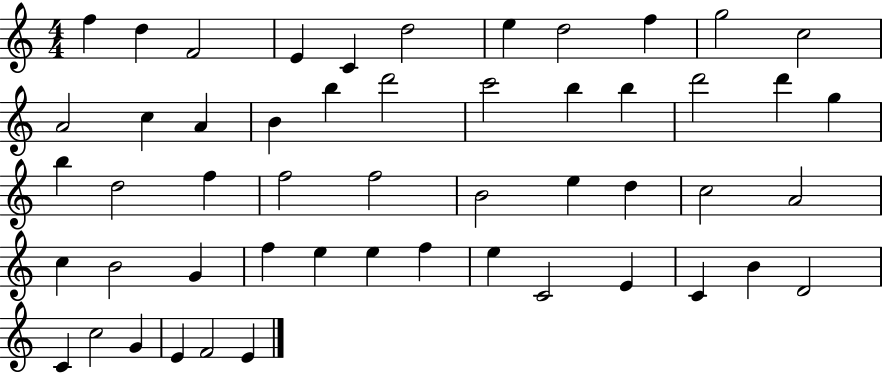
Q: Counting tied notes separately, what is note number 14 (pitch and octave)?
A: A4